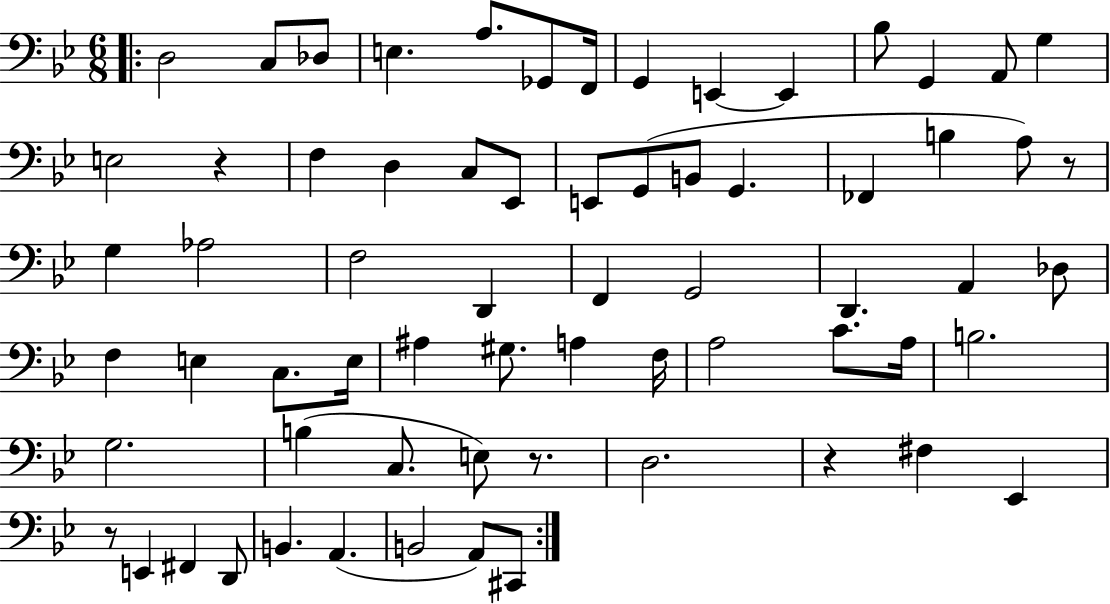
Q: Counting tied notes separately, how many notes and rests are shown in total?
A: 67